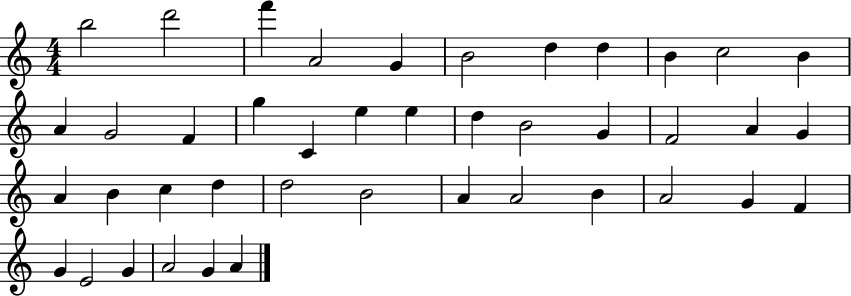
{
  \clef treble
  \numericTimeSignature
  \time 4/4
  \key c \major
  b''2 d'''2 | f'''4 a'2 g'4 | b'2 d''4 d''4 | b'4 c''2 b'4 | \break a'4 g'2 f'4 | g''4 c'4 e''4 e''4 | d''4 b'2 g'4 | f'2 a'4 g'4 | \break a'4 b'4 c''4 d''4 | d''2 b'2 | a'4 a'2 b'4 | a'2 g'4 f'4 | \break g'4 e'2 g'4 | a'2 g'4 a'4 | \bar "|."
}